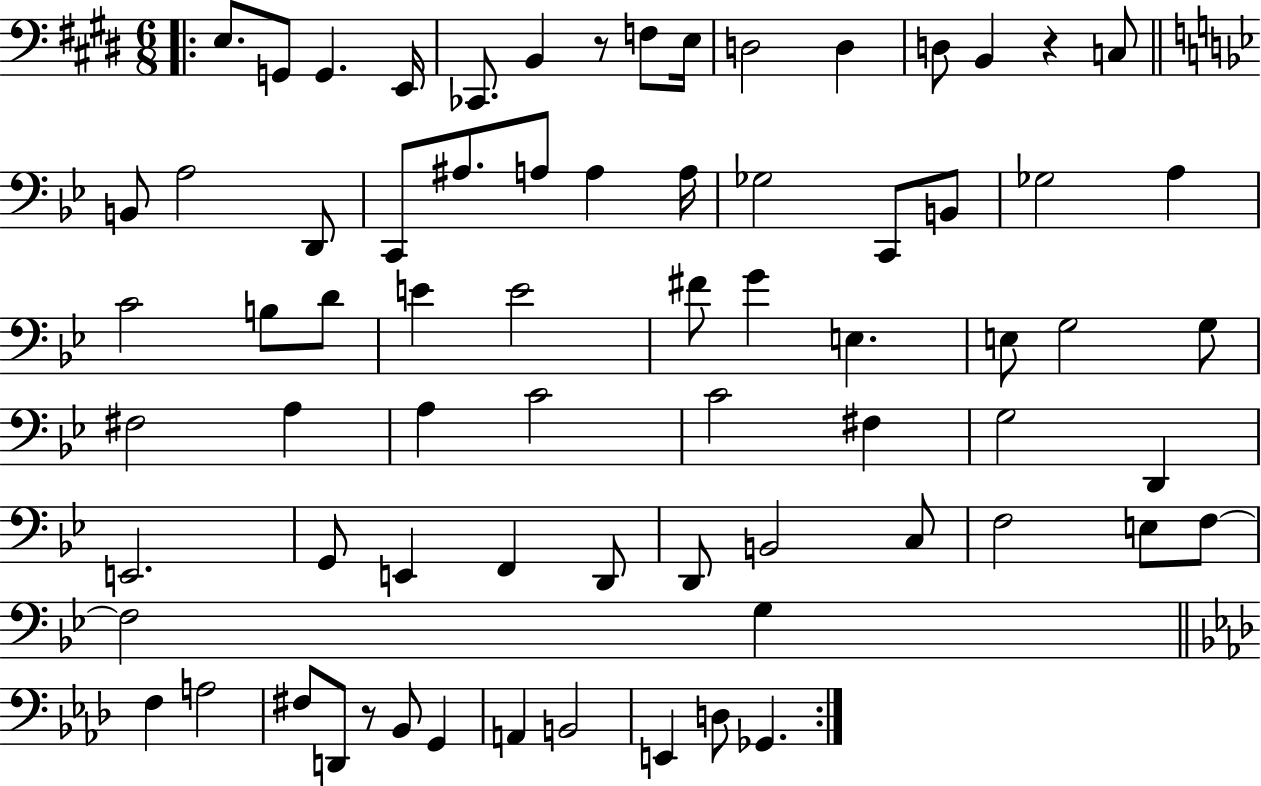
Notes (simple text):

E3/e. G2/e G2/q. E2/s Cb2/e. B2/q R/e F3/e E3/s D3/h D3/q D3/e B2/q R/q C3/e B2/e A3/h D2/e C2/e A#3/e. A3/e A3/q A3/s Gb3/h C2/e B2/e Gb3/h A3/q C4/h B3/e D4/e E4/q E4/h F#4/e G4/q E3/q. E3/e G3/h G3/e F#3/h A3/q A3/q C4/h C4/h F#3/q G3/h D2/q E2/h. G2/e E2/q F2/q D2/e D2/e B2/h C3/e F3/h E3/e F3/e F3/h G3/q F3/q A3/h F#3/e D2/e R/e Bb2/e G2/q A2/q B2/h E2/q D3/e Gb2/q.